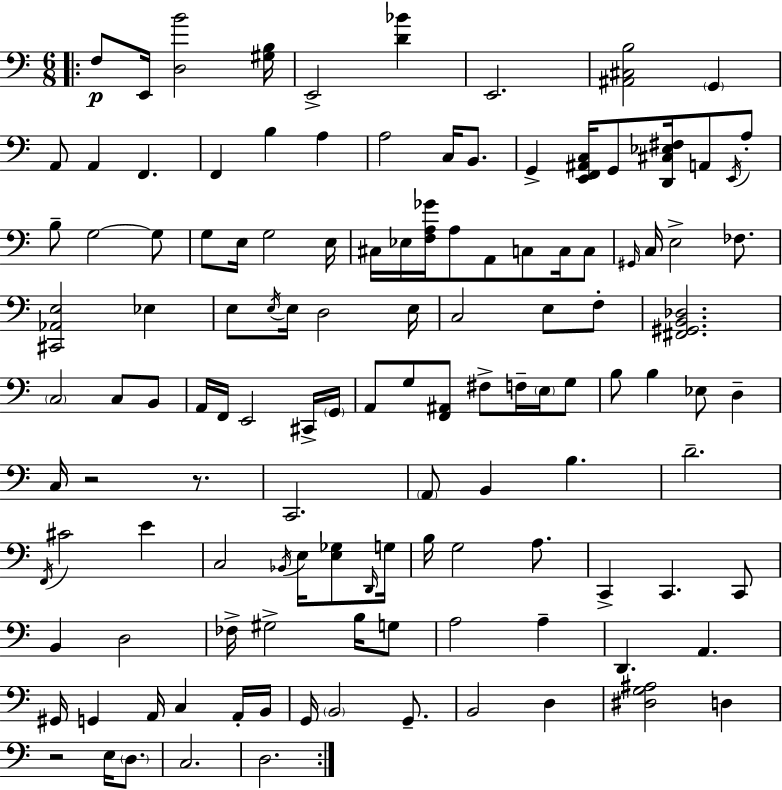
F3/e E2/s [D3,B4]/h [G#3,B3]/s E2/h [D4,Bb4]/q E2/h. [A#2,C#3,B3]/h G2/q A2/e A2/q F2/q. F2/q B3/q A3/q A3/h C3/s B2/e. G2/q [E2,F2,A#2,C3]/s G2/e [D2,C#3,Eb3,F#3]/s A2/e {E2/s} A3/e B3/e G3/h G3/e G3/e E3/s G3/h E3/s C#3/s Eb3/s [F3,A3,Gb4]/s A3/e A2/e C3/e C3/s C3/e {G#2/s} C3/s E3/h Fb3/e. [C#2,Ab2,E3]/h Eb3/q E3/e {E3/s} E3/s D3/h E3/s C3/h E3/e F3/e [F#2,G#2,B2,Db3]/h. C3/h C3/e B2/e A2/s F2/s E2/h C#2/s G2/s A2/e G3/e [F2,A#2]/e F#3/e F3/s E3/s G3/e B3/e B3/q Eb3/e D3/q C3/s R/h R/e. C2/h. A2/e B2/q B3/q. D4/h. {F2/s} C#4/h E4/q C3/h {Bb2/s} E3/s [E3,Gb3]/e {D2/s} G3/s B3/s G3/h A3/e. C2/q C2/q. C2/e B2/q D3/h Fb3/s G#3/h B3/s G3/e A3/h A3/q D2/q. A2/q. G#2/s G2/q A2/s C3/q A2/s B2/s G2/s B2/h G2/e. B2/h D3/q [D#3,G3,A#3]/h D3/q R/h E3/s D3/e. C3/h. D3/h.